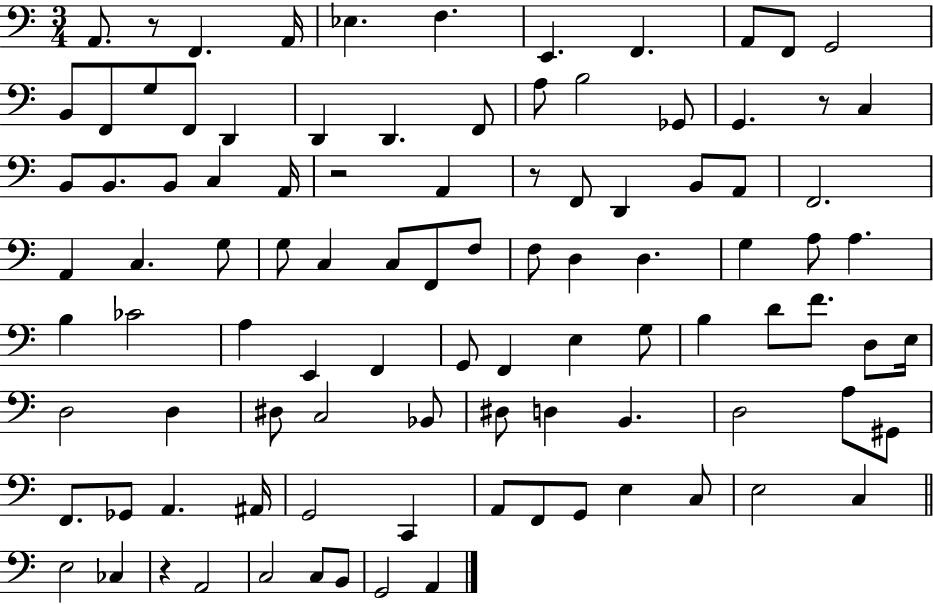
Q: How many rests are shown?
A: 5